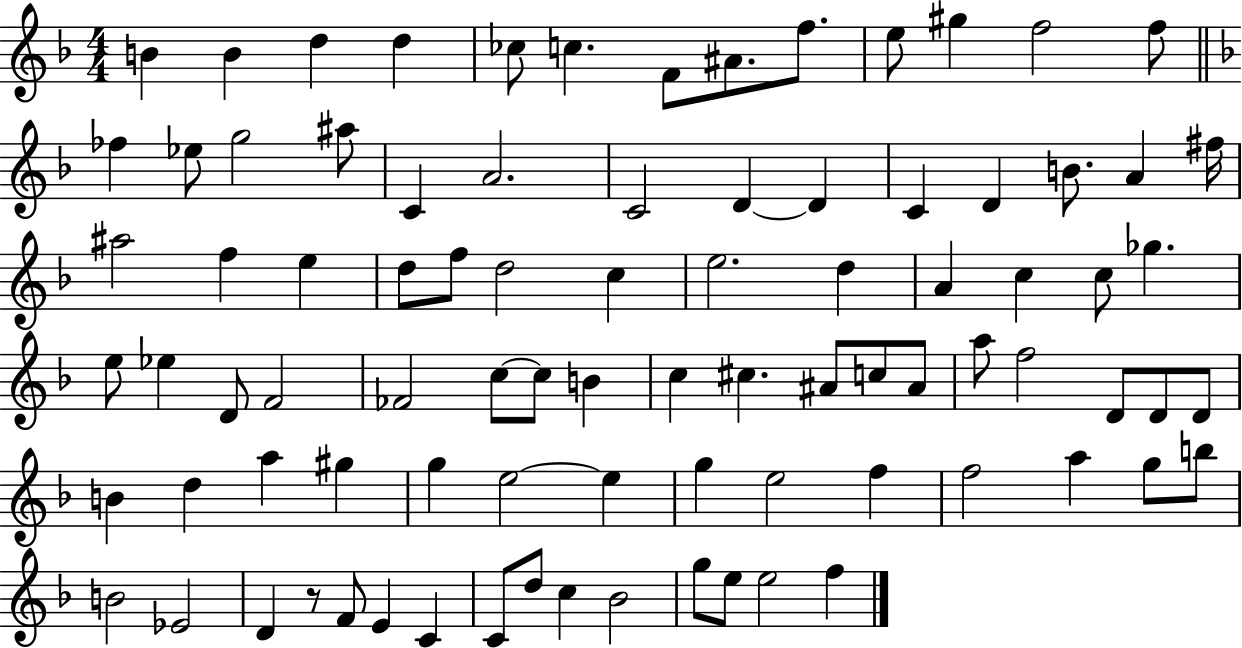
X:1
T:
M:4/4
L:1/8
K:F
=B2 =B2 d2 d2 | _c =c3 F ^A3/2 f3/2 | e ^g2 f4 f ||
K:F
_f2 _e g4 ^a | C2 A6 | C4 D2- D2 | C2 D2 =B3/2 A2 ^f/2 |
^a4 f2 e2 | d f d4 c2 | e6 d2 | A2 c2 c _g3 |
e _e2 D F4 | _F4 c- c =B2 | c2 ^c3 ^A =c ^A | a f4 D D D |
=B2 d2 a2 ^g2 | g2 e4- e2 | g2 e4 f2 | f4 a2 g =b |
=B4 _E4 | D2 z F E2 C2 | C d c2 B4 | g e e4 f2 |]